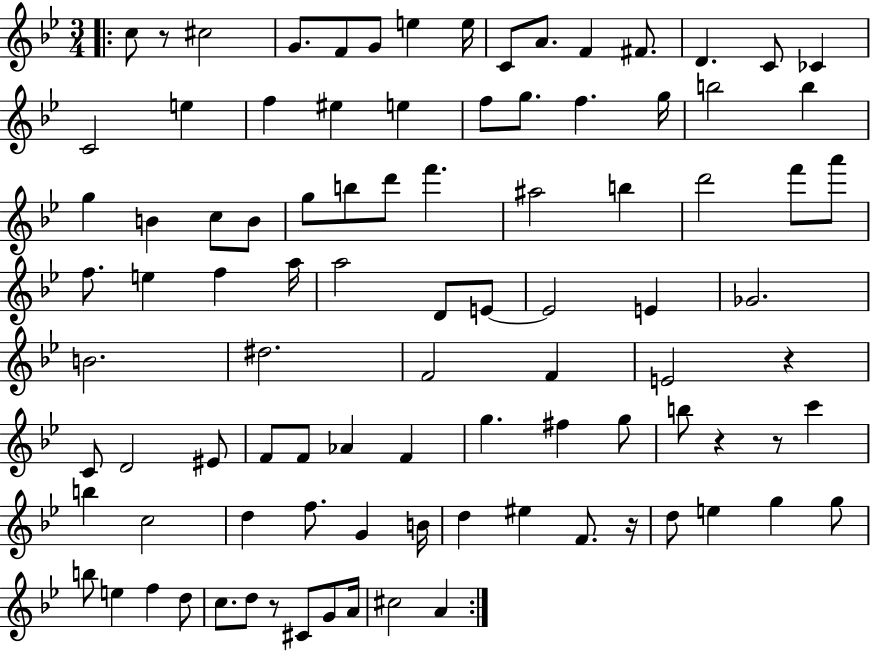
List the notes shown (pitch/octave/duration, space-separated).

C5/e R/e C#5/h G4/e. F4/e G4/e E5/q E5/s C4/e A4/e. F4/q F#4/e. D4/q. C4/e Cb4/q C4/h E5/q F5/q E#5/q E5/q F5/e G5/e. F5/q. G5/s B5/h B5/q G5/q B4/q C5/e B4/e G5/e B5/e D6/e F6/q. A#5/h B5/q D6/h F6/e A6/e F5/e. E5/q F5/q A5/s A5/h D4/e E4/e E4/h E4/q Gb4/h. B4/h. D#5/h. F4/h F4/q E4/h R/q C4/e D4/h E#4/e F4/e F4/e Ab4/q F4/q G5/q. F#5/q G5/e B5/e R/q R/e C6/q B5/q C5/h D5/q F5/e. G4/q B4/s D5/q E#5/q F4/e. R/s D5/e E5/q G5/q G5/e B5/e E5/q F5/q D5/e C5/e. D5/e R/e C#4/e G4/e A4/s C#5/h A4/q